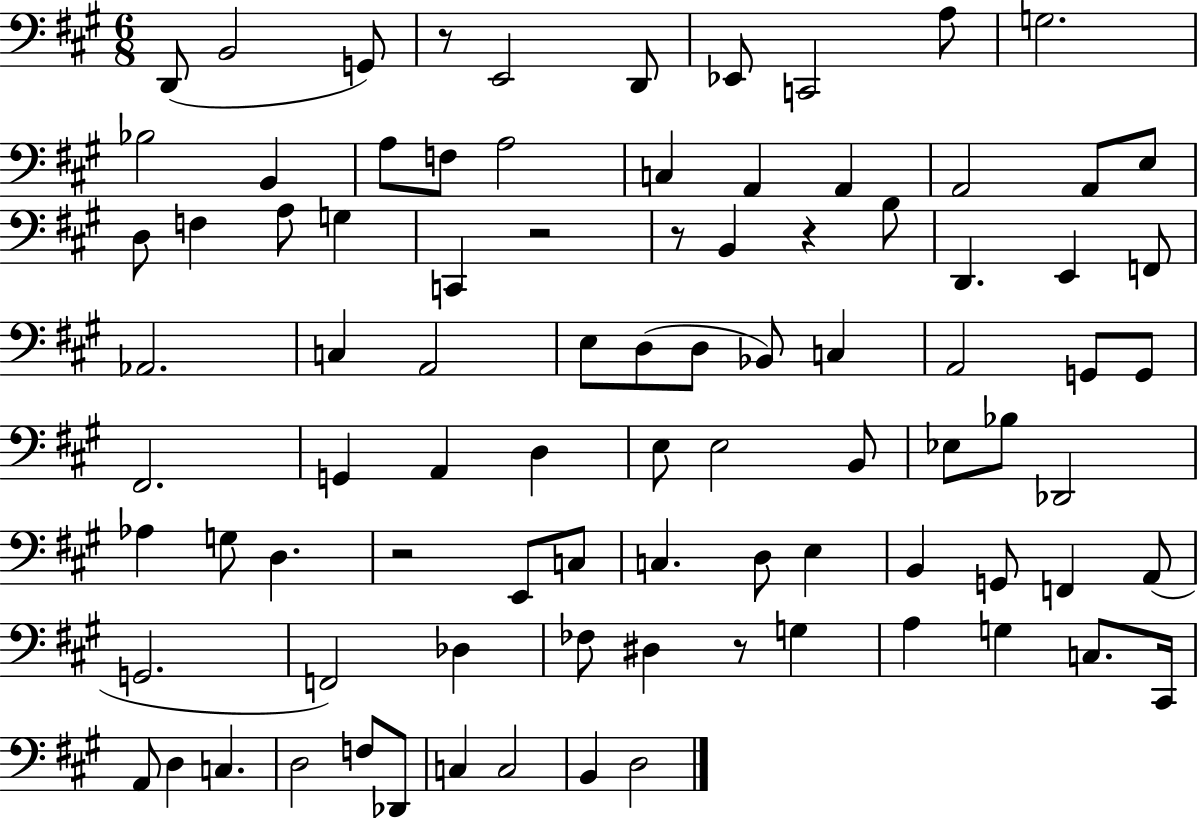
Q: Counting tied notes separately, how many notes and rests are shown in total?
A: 89